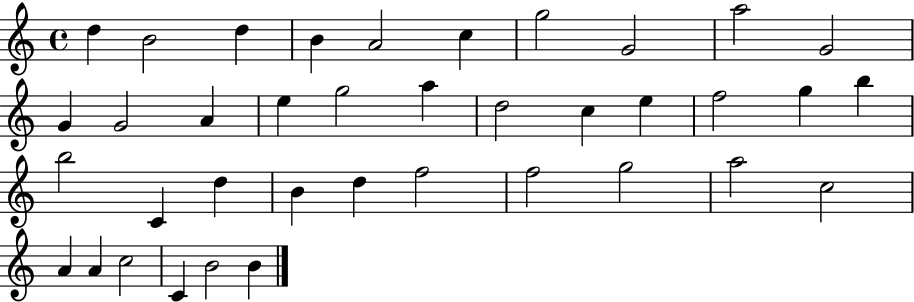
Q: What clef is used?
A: treble